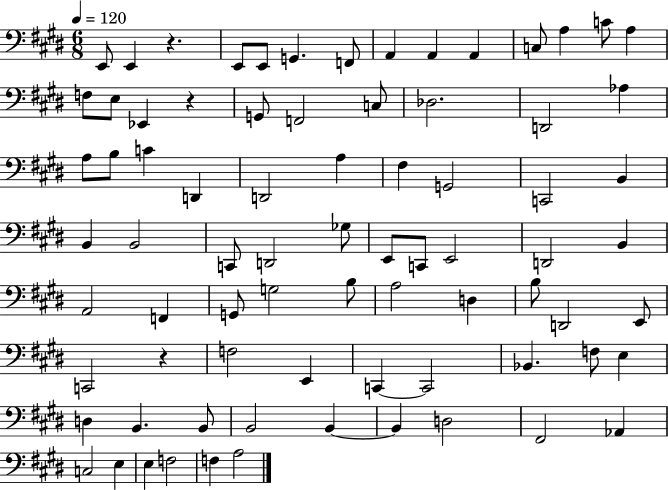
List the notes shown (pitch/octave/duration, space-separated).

E2/e E2/q R/q. E2/e E2/e G2/q. F2/e A2/q A2/q A2/q C3/e A3/q C4/e A3/q F3/e E3/e Eb2/q R/q G2/e F2/h C3/e Db3/h. D2/h Ab3/q A3/e B3/e C4/q D2/q D2/h A3/q F#3/q G2/h C2/h B2/q B2/q B2/h C2/e D2/h Gb3/e E2/e C2/e E2/h D2/h B2/q A2/h F2/q G2/e G3/h B3/e A3/h D3/q B3/e D2/h E2/e C2/h R/q F3/h E2/q C2/q C2/h Bb2/q. F3/e E3/q D3/q B2/q. B2/e B2/h B2/q B2/q D3/h F#2/h Ab2/q C3/h E3/q E3/q F3/h F3/q A3/h